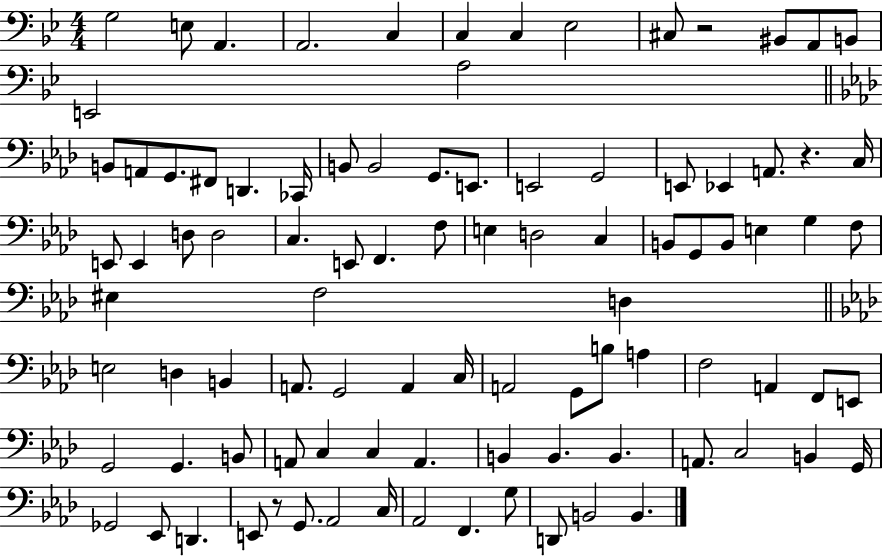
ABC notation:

X:1
T:
M:4/4
L:1/8
K:Bb clef=bass
G,4 =E, A,,3 | A,,6 C,2 | C,2 C,2 E,4 | ^C, z4 ^B,, A,, =B,, |
=E,,4 A,4 ||
K:Fm clef=bass
=B,, =A,, G,,3/2 ^F,, =D,,3 _C,,/2 | =B,, =B,,4 G,,3/2 =E,,3/2 | =E,,4 G,,4 | =E,, _E,,2 =A,,3/2 z3 C,/2 |
=E,, =E,,2 =D, =D,4 | C,3 =E,, F,,3 F, | =E,2 =D,4 C,2 | =B,, G,, =B,, =E,2 G,2 F, |
^E,2 F,4 =D,2 ||
K:Ab clef=bass
=E,4 =D,2 =B,,2 | =A,,3/2 G,,4 =A,,2 C,/2 | =A,,4 G,, =B, =A,2 | F,4 =A,,2 F,, =E,, |
G,,4 G,,3 =B,, | =A,, C,2 C,2 =A,,3 | =B,,2 =B,,3 =B,,3 | =A,,3/2 C,4 =B,,2 G,,/2 |
_G,,4 E,, =D,,3 | =E,, z G,,3/2 A,,4 C,/2 | A,,4 F,,3 G, | =D,, =B,,4 =B,,3 |]